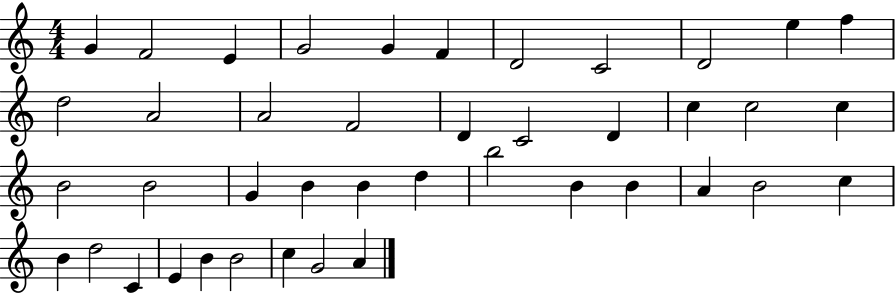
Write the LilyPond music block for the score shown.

{
  \clef treble
  \numericTimeSignature
  \time 4/4
  \key c \major
  g'4 f'2 e'4 | g'2 g'4 f'4 | d'2 c'2 | d'2 e''4 f''4 | \break d''2 a'2 | a'2 f'2 | d'4 c'2 d'4 | c''4 c''2 c''4 | \break b'2 b'2 | g'4 b'4 b'4 d''4 | b''2 b'4 b'4 | a'4 b'2 c''4 | \break b'4 d''2 c'4 | e'4 b'4 b'2 | c''4 g'2 a'4 | \bar "|."
}